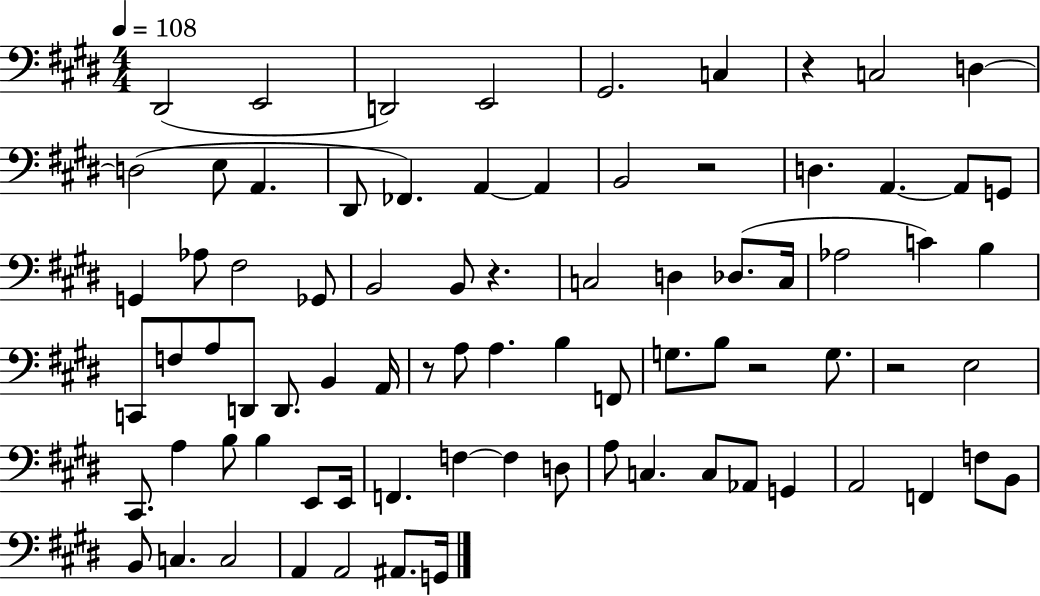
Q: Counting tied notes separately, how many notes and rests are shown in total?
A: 80